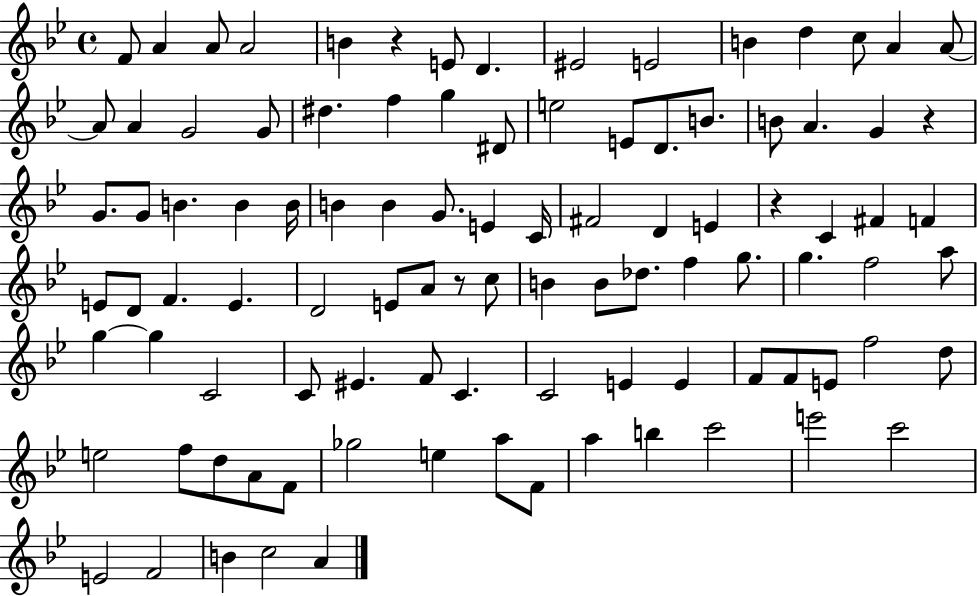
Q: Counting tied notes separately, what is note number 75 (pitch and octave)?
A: F5